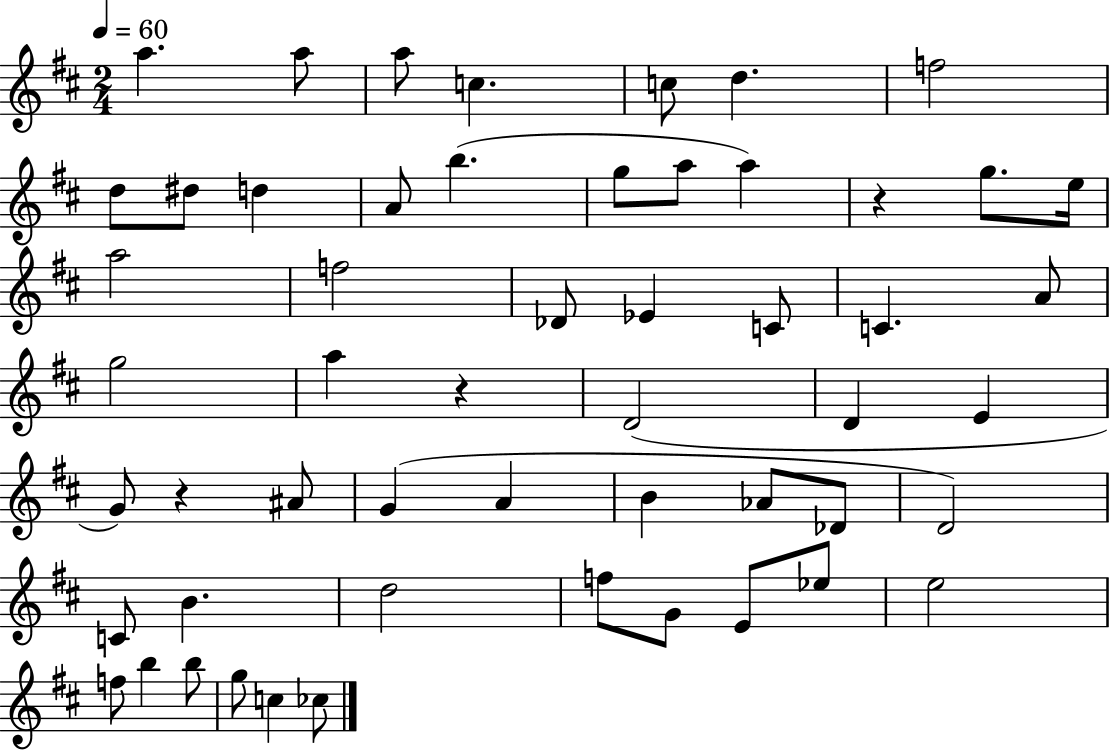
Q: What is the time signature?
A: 2/4